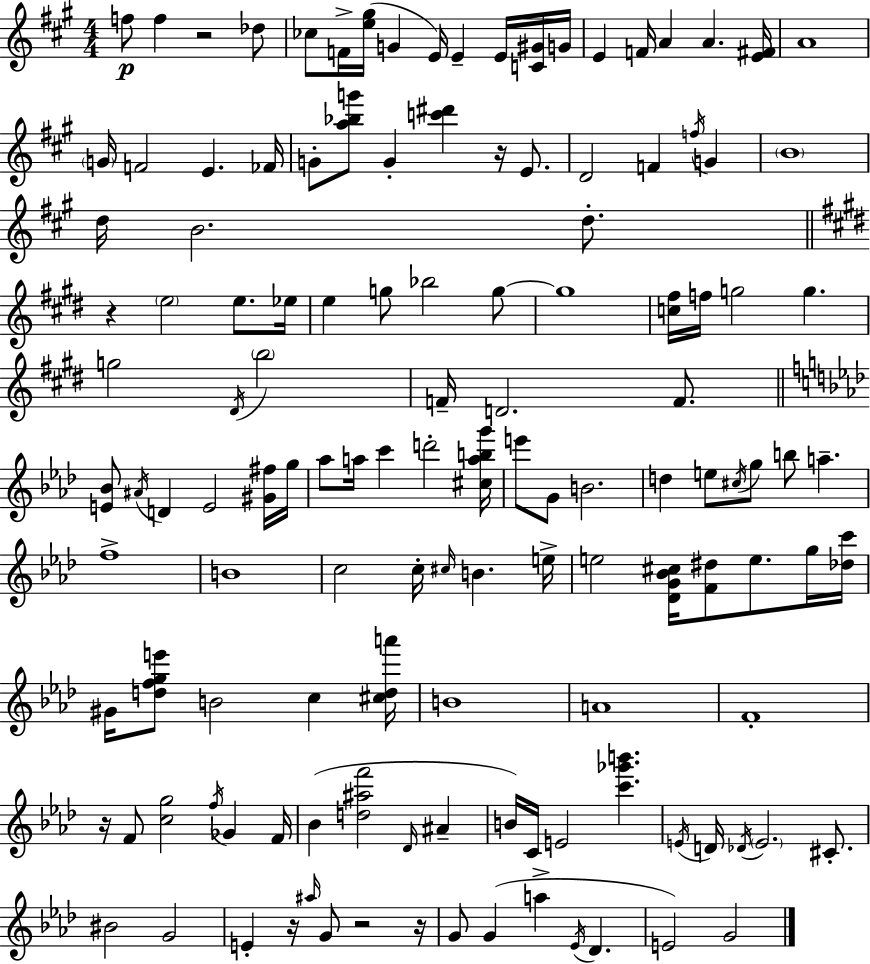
X:1
T:
M:4/4
L:1/8
K:A
!p!=f =f2 z4 _d | _c !accent!=F/2 ([eg]/2 =G2 E/2) !tenuto!E2 E/2 [=C^G]/2 =G/2 | E2 =F/2 A2 A3 [E^F]/2 | A8 |
=G/2 =F4 E3 _F/2 | .=G [a_b=g'] .=G2 [=c'^d']2 z/2 E3/2 | D4 =F2 {/=f/2} =G2 | B8 |
d/2 B6 .d3/2 ||
K:E
z2 e4 e3/2 _e/2 | e2 =g _b4 =g- | =g8 | [=cf]/2 =f/2 =g4 =g3 |
=g4 {/D/2} b4 | !tenuto!=F/2 =D6 =F3/2 ||
K:Fm
[=EB] {/^A/2} =D2 =E4 [^G^f]/2 =g/2 | a =a/2 c'2 .=d'4 [^c=a=bg']/2 | =e' G =B6 | =d2 =e {/^c/2} g =b !tenuto!=a3 |
!accent!f8 | =B8 | c4 .c/2 {^c/2} =B3 !accent!=e/2 | =e4 [DGB^c]/2 [F^d] =e3/2 g/2 [_d=c']/2 |
^G/2 [=df=g=e'] =B4 c2 [^c=d=a']/2 | =B8 | =A8 | .F8 |
z/2 F [cg]4 {/f/2} _G2 F/2 | (B2 [=d^af']4 {_D/2} !tenuto!^A2 | =B/2) C/2 =E4 [c'_g'=b']3 | {/=E/2} =D/2 {/_D/2} =E6 .^C3/2 |
^B4 G4 | .=E2 z/2 {^a/2} G z4 z/2 | G (G2 !accent!=a2 {/E/2} D3 | =E4) G4 |]